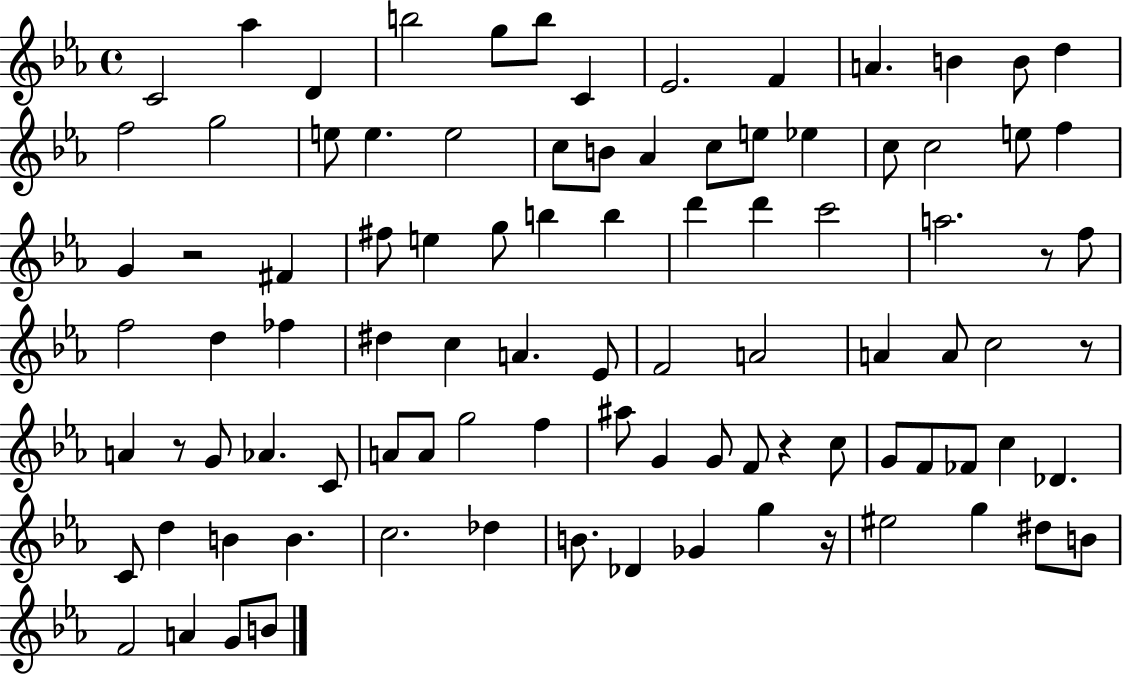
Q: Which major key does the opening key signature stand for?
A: Eb major